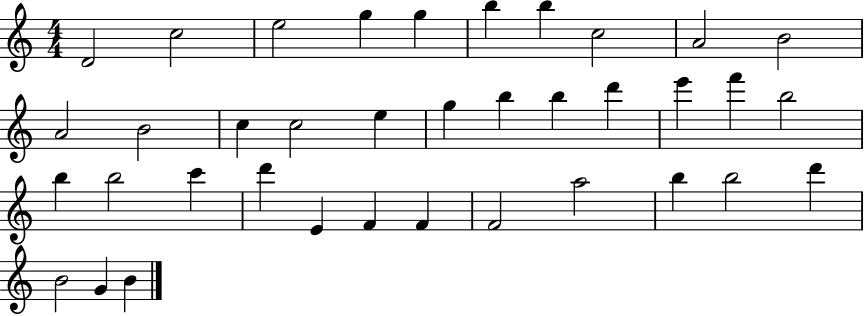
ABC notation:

X:1
T:
M:4/4
L:1/8
K:C
D4 c4 | e4 g2 g2 | b2 b2 c4 | A4 B4 |
A4 B4 | c2 c4 e2 | g2 b2 b2 d'2 | e'2 f'2 b4 |
b2 b4 c'2 | d'2 E2 F2 F2 | F4 a4 | b2 b4 d'2 |
B4 G2 B2 |]